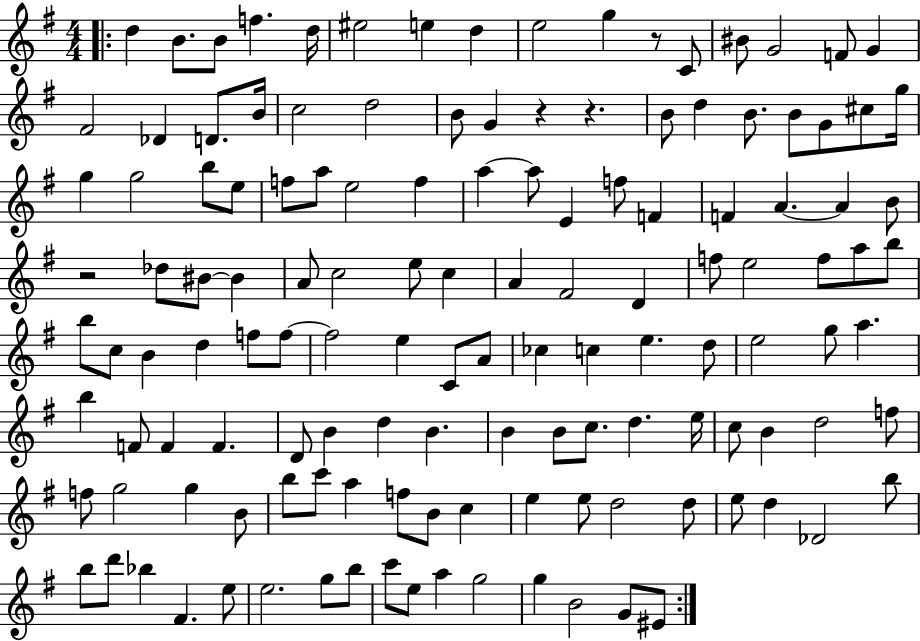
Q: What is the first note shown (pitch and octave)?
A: D5